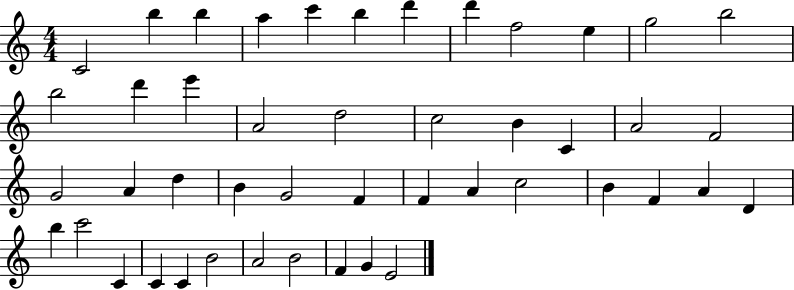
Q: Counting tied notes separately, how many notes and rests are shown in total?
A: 46